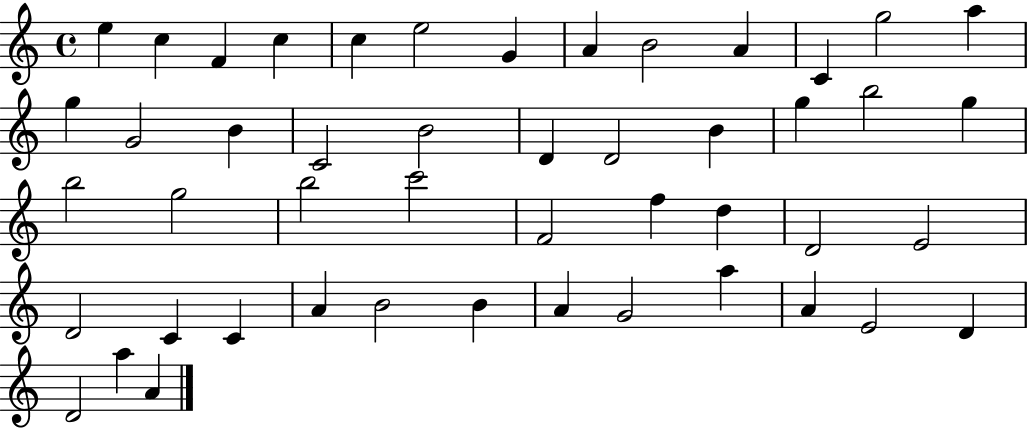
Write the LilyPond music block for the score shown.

{
  \clef treble
  \time 4/4
  \defaultTimeSignature
  \key c \major
  e''4 c''4 f'4 c''4 | c''4 e''2 g'4 | a'4 b'2 a'4 | c'4 g''2 a''4 | \break g''4 g'2 b'4 | c'2 b'2 | d'4 d'2 b'4 | g''4 b''2 g''4 | \break b''2 g''2 | b''2 c'''2 | f'2 f''4 d''4 | d'2 e'2 | \break d'2 c'4 c'4 | a'4 b'2 b'4 | a'4 g'2 a''4 | a'4 e'2 d'4 | \break d'2 a''4 a'4 | \bar "|."
}